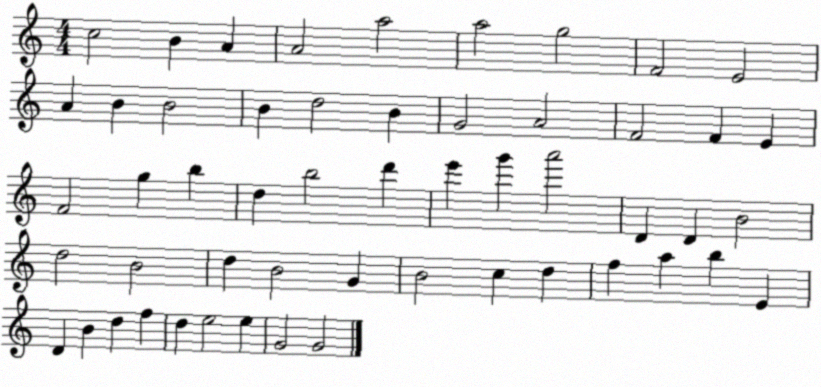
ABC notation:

X:1
T:
M:4/4
L:1/8
K:C
c4 B2 A2 | A4 a4 | a4 g4 | F4 E4 |
A2 B2 B4 | B2 d4 B2 | G4 A4 | F4 F2 E2 |
F4 g2 b2 | d2 b4 d'2 | e'2 g'2 a'4 | D2 D2 B4 |
d4 B4 | d2 B4 G2 | B4 c2 d2 | f2 a2 b2 E2 |
D2 B2 d2 f2 | d2 e4 e2 | G4 G4 |]